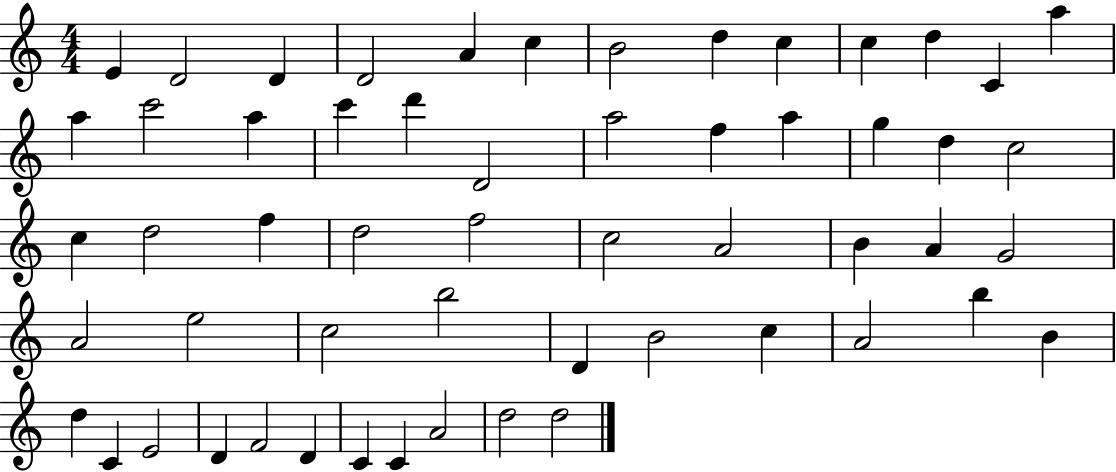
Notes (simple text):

E4/q D4/h D4/q D4/h A4/q C5/q B4/h D5/q C5/q C5/q D5/q C4/q A5/q A5/q C6/h A5/q C6/q D6/q D4/h A5/h F5/q A5/q G5/q D5/q C5/h C5/q D5/h F5/q D5/h F5/h C5/h A4/h B4/q A4/q G4/h A4/h E5/h C5/h B5/h D4/q B4/h C5/q A4/h B5/q B4/q D5/q C4/q E4/h D4/q F4/h D4/q C4/q C4/q A4/h D5/h D5/h